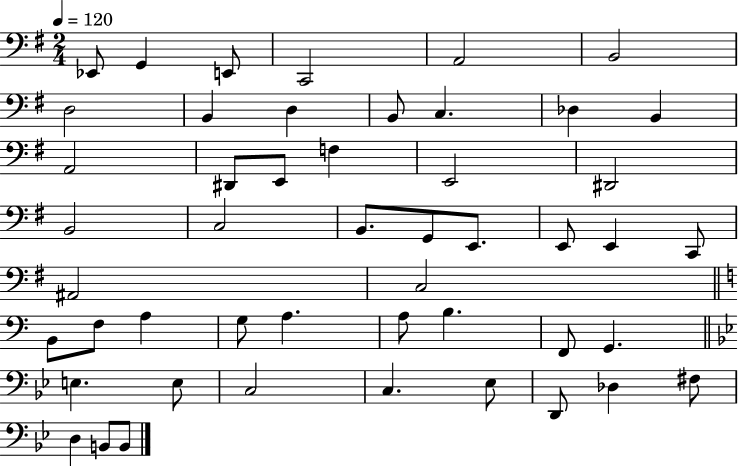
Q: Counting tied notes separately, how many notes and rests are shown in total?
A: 49